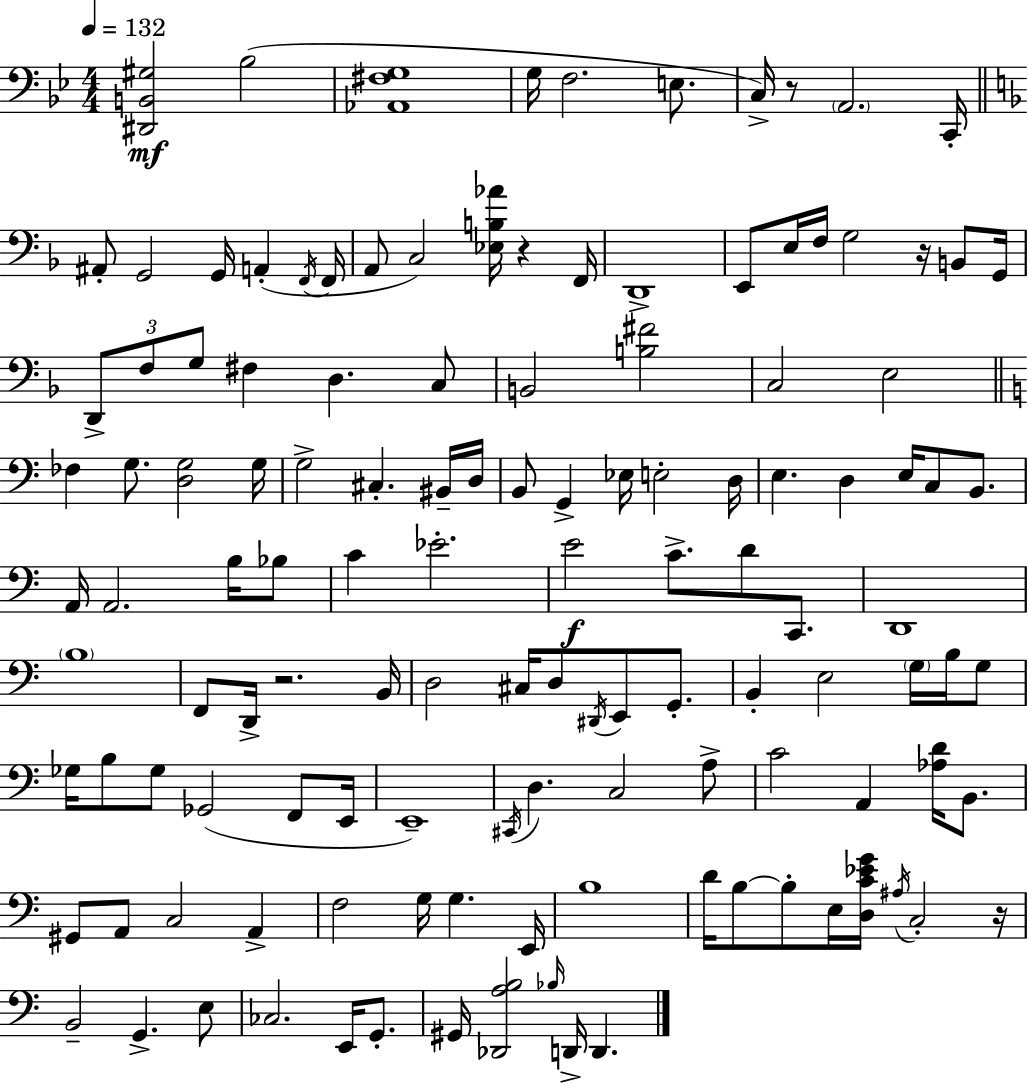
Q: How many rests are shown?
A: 5